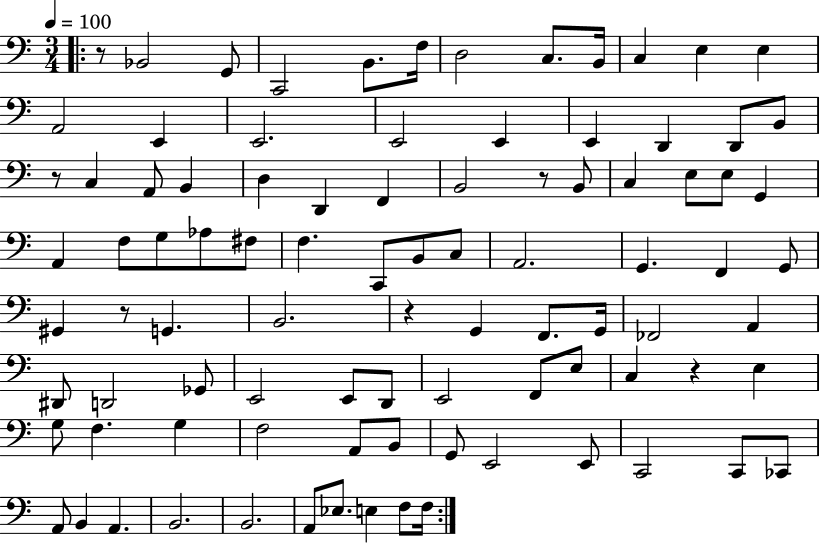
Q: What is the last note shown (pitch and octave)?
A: F3